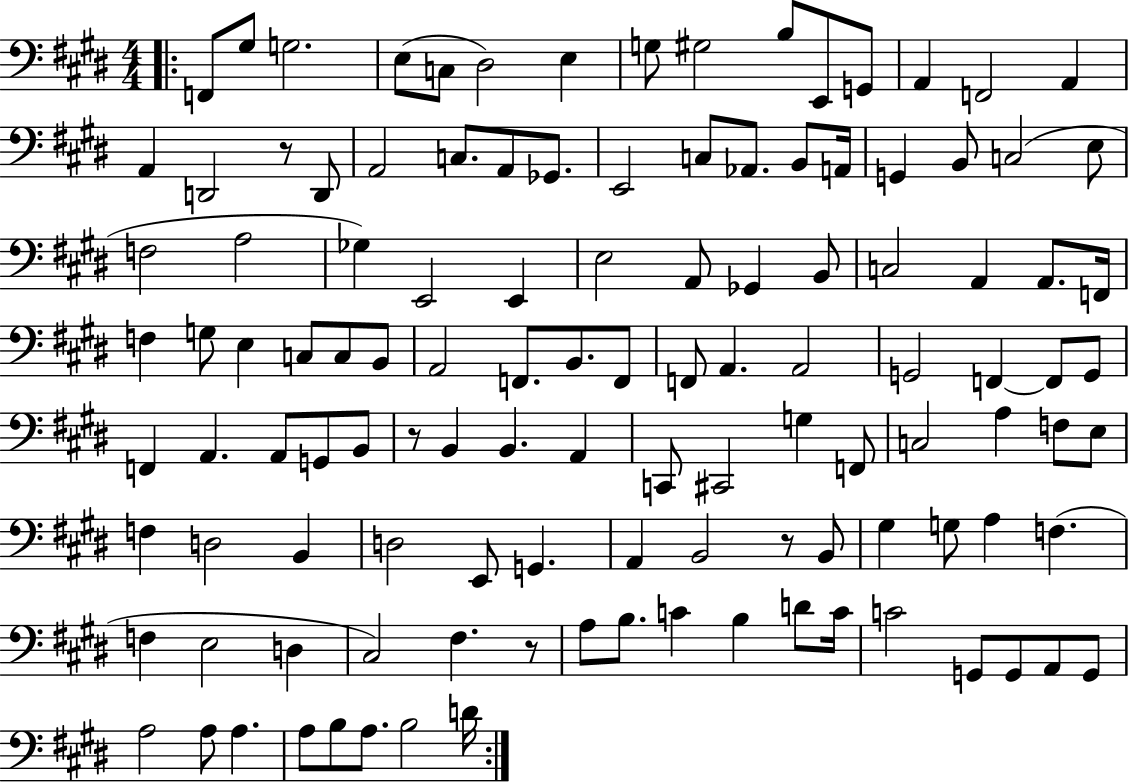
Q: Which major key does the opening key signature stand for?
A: E major